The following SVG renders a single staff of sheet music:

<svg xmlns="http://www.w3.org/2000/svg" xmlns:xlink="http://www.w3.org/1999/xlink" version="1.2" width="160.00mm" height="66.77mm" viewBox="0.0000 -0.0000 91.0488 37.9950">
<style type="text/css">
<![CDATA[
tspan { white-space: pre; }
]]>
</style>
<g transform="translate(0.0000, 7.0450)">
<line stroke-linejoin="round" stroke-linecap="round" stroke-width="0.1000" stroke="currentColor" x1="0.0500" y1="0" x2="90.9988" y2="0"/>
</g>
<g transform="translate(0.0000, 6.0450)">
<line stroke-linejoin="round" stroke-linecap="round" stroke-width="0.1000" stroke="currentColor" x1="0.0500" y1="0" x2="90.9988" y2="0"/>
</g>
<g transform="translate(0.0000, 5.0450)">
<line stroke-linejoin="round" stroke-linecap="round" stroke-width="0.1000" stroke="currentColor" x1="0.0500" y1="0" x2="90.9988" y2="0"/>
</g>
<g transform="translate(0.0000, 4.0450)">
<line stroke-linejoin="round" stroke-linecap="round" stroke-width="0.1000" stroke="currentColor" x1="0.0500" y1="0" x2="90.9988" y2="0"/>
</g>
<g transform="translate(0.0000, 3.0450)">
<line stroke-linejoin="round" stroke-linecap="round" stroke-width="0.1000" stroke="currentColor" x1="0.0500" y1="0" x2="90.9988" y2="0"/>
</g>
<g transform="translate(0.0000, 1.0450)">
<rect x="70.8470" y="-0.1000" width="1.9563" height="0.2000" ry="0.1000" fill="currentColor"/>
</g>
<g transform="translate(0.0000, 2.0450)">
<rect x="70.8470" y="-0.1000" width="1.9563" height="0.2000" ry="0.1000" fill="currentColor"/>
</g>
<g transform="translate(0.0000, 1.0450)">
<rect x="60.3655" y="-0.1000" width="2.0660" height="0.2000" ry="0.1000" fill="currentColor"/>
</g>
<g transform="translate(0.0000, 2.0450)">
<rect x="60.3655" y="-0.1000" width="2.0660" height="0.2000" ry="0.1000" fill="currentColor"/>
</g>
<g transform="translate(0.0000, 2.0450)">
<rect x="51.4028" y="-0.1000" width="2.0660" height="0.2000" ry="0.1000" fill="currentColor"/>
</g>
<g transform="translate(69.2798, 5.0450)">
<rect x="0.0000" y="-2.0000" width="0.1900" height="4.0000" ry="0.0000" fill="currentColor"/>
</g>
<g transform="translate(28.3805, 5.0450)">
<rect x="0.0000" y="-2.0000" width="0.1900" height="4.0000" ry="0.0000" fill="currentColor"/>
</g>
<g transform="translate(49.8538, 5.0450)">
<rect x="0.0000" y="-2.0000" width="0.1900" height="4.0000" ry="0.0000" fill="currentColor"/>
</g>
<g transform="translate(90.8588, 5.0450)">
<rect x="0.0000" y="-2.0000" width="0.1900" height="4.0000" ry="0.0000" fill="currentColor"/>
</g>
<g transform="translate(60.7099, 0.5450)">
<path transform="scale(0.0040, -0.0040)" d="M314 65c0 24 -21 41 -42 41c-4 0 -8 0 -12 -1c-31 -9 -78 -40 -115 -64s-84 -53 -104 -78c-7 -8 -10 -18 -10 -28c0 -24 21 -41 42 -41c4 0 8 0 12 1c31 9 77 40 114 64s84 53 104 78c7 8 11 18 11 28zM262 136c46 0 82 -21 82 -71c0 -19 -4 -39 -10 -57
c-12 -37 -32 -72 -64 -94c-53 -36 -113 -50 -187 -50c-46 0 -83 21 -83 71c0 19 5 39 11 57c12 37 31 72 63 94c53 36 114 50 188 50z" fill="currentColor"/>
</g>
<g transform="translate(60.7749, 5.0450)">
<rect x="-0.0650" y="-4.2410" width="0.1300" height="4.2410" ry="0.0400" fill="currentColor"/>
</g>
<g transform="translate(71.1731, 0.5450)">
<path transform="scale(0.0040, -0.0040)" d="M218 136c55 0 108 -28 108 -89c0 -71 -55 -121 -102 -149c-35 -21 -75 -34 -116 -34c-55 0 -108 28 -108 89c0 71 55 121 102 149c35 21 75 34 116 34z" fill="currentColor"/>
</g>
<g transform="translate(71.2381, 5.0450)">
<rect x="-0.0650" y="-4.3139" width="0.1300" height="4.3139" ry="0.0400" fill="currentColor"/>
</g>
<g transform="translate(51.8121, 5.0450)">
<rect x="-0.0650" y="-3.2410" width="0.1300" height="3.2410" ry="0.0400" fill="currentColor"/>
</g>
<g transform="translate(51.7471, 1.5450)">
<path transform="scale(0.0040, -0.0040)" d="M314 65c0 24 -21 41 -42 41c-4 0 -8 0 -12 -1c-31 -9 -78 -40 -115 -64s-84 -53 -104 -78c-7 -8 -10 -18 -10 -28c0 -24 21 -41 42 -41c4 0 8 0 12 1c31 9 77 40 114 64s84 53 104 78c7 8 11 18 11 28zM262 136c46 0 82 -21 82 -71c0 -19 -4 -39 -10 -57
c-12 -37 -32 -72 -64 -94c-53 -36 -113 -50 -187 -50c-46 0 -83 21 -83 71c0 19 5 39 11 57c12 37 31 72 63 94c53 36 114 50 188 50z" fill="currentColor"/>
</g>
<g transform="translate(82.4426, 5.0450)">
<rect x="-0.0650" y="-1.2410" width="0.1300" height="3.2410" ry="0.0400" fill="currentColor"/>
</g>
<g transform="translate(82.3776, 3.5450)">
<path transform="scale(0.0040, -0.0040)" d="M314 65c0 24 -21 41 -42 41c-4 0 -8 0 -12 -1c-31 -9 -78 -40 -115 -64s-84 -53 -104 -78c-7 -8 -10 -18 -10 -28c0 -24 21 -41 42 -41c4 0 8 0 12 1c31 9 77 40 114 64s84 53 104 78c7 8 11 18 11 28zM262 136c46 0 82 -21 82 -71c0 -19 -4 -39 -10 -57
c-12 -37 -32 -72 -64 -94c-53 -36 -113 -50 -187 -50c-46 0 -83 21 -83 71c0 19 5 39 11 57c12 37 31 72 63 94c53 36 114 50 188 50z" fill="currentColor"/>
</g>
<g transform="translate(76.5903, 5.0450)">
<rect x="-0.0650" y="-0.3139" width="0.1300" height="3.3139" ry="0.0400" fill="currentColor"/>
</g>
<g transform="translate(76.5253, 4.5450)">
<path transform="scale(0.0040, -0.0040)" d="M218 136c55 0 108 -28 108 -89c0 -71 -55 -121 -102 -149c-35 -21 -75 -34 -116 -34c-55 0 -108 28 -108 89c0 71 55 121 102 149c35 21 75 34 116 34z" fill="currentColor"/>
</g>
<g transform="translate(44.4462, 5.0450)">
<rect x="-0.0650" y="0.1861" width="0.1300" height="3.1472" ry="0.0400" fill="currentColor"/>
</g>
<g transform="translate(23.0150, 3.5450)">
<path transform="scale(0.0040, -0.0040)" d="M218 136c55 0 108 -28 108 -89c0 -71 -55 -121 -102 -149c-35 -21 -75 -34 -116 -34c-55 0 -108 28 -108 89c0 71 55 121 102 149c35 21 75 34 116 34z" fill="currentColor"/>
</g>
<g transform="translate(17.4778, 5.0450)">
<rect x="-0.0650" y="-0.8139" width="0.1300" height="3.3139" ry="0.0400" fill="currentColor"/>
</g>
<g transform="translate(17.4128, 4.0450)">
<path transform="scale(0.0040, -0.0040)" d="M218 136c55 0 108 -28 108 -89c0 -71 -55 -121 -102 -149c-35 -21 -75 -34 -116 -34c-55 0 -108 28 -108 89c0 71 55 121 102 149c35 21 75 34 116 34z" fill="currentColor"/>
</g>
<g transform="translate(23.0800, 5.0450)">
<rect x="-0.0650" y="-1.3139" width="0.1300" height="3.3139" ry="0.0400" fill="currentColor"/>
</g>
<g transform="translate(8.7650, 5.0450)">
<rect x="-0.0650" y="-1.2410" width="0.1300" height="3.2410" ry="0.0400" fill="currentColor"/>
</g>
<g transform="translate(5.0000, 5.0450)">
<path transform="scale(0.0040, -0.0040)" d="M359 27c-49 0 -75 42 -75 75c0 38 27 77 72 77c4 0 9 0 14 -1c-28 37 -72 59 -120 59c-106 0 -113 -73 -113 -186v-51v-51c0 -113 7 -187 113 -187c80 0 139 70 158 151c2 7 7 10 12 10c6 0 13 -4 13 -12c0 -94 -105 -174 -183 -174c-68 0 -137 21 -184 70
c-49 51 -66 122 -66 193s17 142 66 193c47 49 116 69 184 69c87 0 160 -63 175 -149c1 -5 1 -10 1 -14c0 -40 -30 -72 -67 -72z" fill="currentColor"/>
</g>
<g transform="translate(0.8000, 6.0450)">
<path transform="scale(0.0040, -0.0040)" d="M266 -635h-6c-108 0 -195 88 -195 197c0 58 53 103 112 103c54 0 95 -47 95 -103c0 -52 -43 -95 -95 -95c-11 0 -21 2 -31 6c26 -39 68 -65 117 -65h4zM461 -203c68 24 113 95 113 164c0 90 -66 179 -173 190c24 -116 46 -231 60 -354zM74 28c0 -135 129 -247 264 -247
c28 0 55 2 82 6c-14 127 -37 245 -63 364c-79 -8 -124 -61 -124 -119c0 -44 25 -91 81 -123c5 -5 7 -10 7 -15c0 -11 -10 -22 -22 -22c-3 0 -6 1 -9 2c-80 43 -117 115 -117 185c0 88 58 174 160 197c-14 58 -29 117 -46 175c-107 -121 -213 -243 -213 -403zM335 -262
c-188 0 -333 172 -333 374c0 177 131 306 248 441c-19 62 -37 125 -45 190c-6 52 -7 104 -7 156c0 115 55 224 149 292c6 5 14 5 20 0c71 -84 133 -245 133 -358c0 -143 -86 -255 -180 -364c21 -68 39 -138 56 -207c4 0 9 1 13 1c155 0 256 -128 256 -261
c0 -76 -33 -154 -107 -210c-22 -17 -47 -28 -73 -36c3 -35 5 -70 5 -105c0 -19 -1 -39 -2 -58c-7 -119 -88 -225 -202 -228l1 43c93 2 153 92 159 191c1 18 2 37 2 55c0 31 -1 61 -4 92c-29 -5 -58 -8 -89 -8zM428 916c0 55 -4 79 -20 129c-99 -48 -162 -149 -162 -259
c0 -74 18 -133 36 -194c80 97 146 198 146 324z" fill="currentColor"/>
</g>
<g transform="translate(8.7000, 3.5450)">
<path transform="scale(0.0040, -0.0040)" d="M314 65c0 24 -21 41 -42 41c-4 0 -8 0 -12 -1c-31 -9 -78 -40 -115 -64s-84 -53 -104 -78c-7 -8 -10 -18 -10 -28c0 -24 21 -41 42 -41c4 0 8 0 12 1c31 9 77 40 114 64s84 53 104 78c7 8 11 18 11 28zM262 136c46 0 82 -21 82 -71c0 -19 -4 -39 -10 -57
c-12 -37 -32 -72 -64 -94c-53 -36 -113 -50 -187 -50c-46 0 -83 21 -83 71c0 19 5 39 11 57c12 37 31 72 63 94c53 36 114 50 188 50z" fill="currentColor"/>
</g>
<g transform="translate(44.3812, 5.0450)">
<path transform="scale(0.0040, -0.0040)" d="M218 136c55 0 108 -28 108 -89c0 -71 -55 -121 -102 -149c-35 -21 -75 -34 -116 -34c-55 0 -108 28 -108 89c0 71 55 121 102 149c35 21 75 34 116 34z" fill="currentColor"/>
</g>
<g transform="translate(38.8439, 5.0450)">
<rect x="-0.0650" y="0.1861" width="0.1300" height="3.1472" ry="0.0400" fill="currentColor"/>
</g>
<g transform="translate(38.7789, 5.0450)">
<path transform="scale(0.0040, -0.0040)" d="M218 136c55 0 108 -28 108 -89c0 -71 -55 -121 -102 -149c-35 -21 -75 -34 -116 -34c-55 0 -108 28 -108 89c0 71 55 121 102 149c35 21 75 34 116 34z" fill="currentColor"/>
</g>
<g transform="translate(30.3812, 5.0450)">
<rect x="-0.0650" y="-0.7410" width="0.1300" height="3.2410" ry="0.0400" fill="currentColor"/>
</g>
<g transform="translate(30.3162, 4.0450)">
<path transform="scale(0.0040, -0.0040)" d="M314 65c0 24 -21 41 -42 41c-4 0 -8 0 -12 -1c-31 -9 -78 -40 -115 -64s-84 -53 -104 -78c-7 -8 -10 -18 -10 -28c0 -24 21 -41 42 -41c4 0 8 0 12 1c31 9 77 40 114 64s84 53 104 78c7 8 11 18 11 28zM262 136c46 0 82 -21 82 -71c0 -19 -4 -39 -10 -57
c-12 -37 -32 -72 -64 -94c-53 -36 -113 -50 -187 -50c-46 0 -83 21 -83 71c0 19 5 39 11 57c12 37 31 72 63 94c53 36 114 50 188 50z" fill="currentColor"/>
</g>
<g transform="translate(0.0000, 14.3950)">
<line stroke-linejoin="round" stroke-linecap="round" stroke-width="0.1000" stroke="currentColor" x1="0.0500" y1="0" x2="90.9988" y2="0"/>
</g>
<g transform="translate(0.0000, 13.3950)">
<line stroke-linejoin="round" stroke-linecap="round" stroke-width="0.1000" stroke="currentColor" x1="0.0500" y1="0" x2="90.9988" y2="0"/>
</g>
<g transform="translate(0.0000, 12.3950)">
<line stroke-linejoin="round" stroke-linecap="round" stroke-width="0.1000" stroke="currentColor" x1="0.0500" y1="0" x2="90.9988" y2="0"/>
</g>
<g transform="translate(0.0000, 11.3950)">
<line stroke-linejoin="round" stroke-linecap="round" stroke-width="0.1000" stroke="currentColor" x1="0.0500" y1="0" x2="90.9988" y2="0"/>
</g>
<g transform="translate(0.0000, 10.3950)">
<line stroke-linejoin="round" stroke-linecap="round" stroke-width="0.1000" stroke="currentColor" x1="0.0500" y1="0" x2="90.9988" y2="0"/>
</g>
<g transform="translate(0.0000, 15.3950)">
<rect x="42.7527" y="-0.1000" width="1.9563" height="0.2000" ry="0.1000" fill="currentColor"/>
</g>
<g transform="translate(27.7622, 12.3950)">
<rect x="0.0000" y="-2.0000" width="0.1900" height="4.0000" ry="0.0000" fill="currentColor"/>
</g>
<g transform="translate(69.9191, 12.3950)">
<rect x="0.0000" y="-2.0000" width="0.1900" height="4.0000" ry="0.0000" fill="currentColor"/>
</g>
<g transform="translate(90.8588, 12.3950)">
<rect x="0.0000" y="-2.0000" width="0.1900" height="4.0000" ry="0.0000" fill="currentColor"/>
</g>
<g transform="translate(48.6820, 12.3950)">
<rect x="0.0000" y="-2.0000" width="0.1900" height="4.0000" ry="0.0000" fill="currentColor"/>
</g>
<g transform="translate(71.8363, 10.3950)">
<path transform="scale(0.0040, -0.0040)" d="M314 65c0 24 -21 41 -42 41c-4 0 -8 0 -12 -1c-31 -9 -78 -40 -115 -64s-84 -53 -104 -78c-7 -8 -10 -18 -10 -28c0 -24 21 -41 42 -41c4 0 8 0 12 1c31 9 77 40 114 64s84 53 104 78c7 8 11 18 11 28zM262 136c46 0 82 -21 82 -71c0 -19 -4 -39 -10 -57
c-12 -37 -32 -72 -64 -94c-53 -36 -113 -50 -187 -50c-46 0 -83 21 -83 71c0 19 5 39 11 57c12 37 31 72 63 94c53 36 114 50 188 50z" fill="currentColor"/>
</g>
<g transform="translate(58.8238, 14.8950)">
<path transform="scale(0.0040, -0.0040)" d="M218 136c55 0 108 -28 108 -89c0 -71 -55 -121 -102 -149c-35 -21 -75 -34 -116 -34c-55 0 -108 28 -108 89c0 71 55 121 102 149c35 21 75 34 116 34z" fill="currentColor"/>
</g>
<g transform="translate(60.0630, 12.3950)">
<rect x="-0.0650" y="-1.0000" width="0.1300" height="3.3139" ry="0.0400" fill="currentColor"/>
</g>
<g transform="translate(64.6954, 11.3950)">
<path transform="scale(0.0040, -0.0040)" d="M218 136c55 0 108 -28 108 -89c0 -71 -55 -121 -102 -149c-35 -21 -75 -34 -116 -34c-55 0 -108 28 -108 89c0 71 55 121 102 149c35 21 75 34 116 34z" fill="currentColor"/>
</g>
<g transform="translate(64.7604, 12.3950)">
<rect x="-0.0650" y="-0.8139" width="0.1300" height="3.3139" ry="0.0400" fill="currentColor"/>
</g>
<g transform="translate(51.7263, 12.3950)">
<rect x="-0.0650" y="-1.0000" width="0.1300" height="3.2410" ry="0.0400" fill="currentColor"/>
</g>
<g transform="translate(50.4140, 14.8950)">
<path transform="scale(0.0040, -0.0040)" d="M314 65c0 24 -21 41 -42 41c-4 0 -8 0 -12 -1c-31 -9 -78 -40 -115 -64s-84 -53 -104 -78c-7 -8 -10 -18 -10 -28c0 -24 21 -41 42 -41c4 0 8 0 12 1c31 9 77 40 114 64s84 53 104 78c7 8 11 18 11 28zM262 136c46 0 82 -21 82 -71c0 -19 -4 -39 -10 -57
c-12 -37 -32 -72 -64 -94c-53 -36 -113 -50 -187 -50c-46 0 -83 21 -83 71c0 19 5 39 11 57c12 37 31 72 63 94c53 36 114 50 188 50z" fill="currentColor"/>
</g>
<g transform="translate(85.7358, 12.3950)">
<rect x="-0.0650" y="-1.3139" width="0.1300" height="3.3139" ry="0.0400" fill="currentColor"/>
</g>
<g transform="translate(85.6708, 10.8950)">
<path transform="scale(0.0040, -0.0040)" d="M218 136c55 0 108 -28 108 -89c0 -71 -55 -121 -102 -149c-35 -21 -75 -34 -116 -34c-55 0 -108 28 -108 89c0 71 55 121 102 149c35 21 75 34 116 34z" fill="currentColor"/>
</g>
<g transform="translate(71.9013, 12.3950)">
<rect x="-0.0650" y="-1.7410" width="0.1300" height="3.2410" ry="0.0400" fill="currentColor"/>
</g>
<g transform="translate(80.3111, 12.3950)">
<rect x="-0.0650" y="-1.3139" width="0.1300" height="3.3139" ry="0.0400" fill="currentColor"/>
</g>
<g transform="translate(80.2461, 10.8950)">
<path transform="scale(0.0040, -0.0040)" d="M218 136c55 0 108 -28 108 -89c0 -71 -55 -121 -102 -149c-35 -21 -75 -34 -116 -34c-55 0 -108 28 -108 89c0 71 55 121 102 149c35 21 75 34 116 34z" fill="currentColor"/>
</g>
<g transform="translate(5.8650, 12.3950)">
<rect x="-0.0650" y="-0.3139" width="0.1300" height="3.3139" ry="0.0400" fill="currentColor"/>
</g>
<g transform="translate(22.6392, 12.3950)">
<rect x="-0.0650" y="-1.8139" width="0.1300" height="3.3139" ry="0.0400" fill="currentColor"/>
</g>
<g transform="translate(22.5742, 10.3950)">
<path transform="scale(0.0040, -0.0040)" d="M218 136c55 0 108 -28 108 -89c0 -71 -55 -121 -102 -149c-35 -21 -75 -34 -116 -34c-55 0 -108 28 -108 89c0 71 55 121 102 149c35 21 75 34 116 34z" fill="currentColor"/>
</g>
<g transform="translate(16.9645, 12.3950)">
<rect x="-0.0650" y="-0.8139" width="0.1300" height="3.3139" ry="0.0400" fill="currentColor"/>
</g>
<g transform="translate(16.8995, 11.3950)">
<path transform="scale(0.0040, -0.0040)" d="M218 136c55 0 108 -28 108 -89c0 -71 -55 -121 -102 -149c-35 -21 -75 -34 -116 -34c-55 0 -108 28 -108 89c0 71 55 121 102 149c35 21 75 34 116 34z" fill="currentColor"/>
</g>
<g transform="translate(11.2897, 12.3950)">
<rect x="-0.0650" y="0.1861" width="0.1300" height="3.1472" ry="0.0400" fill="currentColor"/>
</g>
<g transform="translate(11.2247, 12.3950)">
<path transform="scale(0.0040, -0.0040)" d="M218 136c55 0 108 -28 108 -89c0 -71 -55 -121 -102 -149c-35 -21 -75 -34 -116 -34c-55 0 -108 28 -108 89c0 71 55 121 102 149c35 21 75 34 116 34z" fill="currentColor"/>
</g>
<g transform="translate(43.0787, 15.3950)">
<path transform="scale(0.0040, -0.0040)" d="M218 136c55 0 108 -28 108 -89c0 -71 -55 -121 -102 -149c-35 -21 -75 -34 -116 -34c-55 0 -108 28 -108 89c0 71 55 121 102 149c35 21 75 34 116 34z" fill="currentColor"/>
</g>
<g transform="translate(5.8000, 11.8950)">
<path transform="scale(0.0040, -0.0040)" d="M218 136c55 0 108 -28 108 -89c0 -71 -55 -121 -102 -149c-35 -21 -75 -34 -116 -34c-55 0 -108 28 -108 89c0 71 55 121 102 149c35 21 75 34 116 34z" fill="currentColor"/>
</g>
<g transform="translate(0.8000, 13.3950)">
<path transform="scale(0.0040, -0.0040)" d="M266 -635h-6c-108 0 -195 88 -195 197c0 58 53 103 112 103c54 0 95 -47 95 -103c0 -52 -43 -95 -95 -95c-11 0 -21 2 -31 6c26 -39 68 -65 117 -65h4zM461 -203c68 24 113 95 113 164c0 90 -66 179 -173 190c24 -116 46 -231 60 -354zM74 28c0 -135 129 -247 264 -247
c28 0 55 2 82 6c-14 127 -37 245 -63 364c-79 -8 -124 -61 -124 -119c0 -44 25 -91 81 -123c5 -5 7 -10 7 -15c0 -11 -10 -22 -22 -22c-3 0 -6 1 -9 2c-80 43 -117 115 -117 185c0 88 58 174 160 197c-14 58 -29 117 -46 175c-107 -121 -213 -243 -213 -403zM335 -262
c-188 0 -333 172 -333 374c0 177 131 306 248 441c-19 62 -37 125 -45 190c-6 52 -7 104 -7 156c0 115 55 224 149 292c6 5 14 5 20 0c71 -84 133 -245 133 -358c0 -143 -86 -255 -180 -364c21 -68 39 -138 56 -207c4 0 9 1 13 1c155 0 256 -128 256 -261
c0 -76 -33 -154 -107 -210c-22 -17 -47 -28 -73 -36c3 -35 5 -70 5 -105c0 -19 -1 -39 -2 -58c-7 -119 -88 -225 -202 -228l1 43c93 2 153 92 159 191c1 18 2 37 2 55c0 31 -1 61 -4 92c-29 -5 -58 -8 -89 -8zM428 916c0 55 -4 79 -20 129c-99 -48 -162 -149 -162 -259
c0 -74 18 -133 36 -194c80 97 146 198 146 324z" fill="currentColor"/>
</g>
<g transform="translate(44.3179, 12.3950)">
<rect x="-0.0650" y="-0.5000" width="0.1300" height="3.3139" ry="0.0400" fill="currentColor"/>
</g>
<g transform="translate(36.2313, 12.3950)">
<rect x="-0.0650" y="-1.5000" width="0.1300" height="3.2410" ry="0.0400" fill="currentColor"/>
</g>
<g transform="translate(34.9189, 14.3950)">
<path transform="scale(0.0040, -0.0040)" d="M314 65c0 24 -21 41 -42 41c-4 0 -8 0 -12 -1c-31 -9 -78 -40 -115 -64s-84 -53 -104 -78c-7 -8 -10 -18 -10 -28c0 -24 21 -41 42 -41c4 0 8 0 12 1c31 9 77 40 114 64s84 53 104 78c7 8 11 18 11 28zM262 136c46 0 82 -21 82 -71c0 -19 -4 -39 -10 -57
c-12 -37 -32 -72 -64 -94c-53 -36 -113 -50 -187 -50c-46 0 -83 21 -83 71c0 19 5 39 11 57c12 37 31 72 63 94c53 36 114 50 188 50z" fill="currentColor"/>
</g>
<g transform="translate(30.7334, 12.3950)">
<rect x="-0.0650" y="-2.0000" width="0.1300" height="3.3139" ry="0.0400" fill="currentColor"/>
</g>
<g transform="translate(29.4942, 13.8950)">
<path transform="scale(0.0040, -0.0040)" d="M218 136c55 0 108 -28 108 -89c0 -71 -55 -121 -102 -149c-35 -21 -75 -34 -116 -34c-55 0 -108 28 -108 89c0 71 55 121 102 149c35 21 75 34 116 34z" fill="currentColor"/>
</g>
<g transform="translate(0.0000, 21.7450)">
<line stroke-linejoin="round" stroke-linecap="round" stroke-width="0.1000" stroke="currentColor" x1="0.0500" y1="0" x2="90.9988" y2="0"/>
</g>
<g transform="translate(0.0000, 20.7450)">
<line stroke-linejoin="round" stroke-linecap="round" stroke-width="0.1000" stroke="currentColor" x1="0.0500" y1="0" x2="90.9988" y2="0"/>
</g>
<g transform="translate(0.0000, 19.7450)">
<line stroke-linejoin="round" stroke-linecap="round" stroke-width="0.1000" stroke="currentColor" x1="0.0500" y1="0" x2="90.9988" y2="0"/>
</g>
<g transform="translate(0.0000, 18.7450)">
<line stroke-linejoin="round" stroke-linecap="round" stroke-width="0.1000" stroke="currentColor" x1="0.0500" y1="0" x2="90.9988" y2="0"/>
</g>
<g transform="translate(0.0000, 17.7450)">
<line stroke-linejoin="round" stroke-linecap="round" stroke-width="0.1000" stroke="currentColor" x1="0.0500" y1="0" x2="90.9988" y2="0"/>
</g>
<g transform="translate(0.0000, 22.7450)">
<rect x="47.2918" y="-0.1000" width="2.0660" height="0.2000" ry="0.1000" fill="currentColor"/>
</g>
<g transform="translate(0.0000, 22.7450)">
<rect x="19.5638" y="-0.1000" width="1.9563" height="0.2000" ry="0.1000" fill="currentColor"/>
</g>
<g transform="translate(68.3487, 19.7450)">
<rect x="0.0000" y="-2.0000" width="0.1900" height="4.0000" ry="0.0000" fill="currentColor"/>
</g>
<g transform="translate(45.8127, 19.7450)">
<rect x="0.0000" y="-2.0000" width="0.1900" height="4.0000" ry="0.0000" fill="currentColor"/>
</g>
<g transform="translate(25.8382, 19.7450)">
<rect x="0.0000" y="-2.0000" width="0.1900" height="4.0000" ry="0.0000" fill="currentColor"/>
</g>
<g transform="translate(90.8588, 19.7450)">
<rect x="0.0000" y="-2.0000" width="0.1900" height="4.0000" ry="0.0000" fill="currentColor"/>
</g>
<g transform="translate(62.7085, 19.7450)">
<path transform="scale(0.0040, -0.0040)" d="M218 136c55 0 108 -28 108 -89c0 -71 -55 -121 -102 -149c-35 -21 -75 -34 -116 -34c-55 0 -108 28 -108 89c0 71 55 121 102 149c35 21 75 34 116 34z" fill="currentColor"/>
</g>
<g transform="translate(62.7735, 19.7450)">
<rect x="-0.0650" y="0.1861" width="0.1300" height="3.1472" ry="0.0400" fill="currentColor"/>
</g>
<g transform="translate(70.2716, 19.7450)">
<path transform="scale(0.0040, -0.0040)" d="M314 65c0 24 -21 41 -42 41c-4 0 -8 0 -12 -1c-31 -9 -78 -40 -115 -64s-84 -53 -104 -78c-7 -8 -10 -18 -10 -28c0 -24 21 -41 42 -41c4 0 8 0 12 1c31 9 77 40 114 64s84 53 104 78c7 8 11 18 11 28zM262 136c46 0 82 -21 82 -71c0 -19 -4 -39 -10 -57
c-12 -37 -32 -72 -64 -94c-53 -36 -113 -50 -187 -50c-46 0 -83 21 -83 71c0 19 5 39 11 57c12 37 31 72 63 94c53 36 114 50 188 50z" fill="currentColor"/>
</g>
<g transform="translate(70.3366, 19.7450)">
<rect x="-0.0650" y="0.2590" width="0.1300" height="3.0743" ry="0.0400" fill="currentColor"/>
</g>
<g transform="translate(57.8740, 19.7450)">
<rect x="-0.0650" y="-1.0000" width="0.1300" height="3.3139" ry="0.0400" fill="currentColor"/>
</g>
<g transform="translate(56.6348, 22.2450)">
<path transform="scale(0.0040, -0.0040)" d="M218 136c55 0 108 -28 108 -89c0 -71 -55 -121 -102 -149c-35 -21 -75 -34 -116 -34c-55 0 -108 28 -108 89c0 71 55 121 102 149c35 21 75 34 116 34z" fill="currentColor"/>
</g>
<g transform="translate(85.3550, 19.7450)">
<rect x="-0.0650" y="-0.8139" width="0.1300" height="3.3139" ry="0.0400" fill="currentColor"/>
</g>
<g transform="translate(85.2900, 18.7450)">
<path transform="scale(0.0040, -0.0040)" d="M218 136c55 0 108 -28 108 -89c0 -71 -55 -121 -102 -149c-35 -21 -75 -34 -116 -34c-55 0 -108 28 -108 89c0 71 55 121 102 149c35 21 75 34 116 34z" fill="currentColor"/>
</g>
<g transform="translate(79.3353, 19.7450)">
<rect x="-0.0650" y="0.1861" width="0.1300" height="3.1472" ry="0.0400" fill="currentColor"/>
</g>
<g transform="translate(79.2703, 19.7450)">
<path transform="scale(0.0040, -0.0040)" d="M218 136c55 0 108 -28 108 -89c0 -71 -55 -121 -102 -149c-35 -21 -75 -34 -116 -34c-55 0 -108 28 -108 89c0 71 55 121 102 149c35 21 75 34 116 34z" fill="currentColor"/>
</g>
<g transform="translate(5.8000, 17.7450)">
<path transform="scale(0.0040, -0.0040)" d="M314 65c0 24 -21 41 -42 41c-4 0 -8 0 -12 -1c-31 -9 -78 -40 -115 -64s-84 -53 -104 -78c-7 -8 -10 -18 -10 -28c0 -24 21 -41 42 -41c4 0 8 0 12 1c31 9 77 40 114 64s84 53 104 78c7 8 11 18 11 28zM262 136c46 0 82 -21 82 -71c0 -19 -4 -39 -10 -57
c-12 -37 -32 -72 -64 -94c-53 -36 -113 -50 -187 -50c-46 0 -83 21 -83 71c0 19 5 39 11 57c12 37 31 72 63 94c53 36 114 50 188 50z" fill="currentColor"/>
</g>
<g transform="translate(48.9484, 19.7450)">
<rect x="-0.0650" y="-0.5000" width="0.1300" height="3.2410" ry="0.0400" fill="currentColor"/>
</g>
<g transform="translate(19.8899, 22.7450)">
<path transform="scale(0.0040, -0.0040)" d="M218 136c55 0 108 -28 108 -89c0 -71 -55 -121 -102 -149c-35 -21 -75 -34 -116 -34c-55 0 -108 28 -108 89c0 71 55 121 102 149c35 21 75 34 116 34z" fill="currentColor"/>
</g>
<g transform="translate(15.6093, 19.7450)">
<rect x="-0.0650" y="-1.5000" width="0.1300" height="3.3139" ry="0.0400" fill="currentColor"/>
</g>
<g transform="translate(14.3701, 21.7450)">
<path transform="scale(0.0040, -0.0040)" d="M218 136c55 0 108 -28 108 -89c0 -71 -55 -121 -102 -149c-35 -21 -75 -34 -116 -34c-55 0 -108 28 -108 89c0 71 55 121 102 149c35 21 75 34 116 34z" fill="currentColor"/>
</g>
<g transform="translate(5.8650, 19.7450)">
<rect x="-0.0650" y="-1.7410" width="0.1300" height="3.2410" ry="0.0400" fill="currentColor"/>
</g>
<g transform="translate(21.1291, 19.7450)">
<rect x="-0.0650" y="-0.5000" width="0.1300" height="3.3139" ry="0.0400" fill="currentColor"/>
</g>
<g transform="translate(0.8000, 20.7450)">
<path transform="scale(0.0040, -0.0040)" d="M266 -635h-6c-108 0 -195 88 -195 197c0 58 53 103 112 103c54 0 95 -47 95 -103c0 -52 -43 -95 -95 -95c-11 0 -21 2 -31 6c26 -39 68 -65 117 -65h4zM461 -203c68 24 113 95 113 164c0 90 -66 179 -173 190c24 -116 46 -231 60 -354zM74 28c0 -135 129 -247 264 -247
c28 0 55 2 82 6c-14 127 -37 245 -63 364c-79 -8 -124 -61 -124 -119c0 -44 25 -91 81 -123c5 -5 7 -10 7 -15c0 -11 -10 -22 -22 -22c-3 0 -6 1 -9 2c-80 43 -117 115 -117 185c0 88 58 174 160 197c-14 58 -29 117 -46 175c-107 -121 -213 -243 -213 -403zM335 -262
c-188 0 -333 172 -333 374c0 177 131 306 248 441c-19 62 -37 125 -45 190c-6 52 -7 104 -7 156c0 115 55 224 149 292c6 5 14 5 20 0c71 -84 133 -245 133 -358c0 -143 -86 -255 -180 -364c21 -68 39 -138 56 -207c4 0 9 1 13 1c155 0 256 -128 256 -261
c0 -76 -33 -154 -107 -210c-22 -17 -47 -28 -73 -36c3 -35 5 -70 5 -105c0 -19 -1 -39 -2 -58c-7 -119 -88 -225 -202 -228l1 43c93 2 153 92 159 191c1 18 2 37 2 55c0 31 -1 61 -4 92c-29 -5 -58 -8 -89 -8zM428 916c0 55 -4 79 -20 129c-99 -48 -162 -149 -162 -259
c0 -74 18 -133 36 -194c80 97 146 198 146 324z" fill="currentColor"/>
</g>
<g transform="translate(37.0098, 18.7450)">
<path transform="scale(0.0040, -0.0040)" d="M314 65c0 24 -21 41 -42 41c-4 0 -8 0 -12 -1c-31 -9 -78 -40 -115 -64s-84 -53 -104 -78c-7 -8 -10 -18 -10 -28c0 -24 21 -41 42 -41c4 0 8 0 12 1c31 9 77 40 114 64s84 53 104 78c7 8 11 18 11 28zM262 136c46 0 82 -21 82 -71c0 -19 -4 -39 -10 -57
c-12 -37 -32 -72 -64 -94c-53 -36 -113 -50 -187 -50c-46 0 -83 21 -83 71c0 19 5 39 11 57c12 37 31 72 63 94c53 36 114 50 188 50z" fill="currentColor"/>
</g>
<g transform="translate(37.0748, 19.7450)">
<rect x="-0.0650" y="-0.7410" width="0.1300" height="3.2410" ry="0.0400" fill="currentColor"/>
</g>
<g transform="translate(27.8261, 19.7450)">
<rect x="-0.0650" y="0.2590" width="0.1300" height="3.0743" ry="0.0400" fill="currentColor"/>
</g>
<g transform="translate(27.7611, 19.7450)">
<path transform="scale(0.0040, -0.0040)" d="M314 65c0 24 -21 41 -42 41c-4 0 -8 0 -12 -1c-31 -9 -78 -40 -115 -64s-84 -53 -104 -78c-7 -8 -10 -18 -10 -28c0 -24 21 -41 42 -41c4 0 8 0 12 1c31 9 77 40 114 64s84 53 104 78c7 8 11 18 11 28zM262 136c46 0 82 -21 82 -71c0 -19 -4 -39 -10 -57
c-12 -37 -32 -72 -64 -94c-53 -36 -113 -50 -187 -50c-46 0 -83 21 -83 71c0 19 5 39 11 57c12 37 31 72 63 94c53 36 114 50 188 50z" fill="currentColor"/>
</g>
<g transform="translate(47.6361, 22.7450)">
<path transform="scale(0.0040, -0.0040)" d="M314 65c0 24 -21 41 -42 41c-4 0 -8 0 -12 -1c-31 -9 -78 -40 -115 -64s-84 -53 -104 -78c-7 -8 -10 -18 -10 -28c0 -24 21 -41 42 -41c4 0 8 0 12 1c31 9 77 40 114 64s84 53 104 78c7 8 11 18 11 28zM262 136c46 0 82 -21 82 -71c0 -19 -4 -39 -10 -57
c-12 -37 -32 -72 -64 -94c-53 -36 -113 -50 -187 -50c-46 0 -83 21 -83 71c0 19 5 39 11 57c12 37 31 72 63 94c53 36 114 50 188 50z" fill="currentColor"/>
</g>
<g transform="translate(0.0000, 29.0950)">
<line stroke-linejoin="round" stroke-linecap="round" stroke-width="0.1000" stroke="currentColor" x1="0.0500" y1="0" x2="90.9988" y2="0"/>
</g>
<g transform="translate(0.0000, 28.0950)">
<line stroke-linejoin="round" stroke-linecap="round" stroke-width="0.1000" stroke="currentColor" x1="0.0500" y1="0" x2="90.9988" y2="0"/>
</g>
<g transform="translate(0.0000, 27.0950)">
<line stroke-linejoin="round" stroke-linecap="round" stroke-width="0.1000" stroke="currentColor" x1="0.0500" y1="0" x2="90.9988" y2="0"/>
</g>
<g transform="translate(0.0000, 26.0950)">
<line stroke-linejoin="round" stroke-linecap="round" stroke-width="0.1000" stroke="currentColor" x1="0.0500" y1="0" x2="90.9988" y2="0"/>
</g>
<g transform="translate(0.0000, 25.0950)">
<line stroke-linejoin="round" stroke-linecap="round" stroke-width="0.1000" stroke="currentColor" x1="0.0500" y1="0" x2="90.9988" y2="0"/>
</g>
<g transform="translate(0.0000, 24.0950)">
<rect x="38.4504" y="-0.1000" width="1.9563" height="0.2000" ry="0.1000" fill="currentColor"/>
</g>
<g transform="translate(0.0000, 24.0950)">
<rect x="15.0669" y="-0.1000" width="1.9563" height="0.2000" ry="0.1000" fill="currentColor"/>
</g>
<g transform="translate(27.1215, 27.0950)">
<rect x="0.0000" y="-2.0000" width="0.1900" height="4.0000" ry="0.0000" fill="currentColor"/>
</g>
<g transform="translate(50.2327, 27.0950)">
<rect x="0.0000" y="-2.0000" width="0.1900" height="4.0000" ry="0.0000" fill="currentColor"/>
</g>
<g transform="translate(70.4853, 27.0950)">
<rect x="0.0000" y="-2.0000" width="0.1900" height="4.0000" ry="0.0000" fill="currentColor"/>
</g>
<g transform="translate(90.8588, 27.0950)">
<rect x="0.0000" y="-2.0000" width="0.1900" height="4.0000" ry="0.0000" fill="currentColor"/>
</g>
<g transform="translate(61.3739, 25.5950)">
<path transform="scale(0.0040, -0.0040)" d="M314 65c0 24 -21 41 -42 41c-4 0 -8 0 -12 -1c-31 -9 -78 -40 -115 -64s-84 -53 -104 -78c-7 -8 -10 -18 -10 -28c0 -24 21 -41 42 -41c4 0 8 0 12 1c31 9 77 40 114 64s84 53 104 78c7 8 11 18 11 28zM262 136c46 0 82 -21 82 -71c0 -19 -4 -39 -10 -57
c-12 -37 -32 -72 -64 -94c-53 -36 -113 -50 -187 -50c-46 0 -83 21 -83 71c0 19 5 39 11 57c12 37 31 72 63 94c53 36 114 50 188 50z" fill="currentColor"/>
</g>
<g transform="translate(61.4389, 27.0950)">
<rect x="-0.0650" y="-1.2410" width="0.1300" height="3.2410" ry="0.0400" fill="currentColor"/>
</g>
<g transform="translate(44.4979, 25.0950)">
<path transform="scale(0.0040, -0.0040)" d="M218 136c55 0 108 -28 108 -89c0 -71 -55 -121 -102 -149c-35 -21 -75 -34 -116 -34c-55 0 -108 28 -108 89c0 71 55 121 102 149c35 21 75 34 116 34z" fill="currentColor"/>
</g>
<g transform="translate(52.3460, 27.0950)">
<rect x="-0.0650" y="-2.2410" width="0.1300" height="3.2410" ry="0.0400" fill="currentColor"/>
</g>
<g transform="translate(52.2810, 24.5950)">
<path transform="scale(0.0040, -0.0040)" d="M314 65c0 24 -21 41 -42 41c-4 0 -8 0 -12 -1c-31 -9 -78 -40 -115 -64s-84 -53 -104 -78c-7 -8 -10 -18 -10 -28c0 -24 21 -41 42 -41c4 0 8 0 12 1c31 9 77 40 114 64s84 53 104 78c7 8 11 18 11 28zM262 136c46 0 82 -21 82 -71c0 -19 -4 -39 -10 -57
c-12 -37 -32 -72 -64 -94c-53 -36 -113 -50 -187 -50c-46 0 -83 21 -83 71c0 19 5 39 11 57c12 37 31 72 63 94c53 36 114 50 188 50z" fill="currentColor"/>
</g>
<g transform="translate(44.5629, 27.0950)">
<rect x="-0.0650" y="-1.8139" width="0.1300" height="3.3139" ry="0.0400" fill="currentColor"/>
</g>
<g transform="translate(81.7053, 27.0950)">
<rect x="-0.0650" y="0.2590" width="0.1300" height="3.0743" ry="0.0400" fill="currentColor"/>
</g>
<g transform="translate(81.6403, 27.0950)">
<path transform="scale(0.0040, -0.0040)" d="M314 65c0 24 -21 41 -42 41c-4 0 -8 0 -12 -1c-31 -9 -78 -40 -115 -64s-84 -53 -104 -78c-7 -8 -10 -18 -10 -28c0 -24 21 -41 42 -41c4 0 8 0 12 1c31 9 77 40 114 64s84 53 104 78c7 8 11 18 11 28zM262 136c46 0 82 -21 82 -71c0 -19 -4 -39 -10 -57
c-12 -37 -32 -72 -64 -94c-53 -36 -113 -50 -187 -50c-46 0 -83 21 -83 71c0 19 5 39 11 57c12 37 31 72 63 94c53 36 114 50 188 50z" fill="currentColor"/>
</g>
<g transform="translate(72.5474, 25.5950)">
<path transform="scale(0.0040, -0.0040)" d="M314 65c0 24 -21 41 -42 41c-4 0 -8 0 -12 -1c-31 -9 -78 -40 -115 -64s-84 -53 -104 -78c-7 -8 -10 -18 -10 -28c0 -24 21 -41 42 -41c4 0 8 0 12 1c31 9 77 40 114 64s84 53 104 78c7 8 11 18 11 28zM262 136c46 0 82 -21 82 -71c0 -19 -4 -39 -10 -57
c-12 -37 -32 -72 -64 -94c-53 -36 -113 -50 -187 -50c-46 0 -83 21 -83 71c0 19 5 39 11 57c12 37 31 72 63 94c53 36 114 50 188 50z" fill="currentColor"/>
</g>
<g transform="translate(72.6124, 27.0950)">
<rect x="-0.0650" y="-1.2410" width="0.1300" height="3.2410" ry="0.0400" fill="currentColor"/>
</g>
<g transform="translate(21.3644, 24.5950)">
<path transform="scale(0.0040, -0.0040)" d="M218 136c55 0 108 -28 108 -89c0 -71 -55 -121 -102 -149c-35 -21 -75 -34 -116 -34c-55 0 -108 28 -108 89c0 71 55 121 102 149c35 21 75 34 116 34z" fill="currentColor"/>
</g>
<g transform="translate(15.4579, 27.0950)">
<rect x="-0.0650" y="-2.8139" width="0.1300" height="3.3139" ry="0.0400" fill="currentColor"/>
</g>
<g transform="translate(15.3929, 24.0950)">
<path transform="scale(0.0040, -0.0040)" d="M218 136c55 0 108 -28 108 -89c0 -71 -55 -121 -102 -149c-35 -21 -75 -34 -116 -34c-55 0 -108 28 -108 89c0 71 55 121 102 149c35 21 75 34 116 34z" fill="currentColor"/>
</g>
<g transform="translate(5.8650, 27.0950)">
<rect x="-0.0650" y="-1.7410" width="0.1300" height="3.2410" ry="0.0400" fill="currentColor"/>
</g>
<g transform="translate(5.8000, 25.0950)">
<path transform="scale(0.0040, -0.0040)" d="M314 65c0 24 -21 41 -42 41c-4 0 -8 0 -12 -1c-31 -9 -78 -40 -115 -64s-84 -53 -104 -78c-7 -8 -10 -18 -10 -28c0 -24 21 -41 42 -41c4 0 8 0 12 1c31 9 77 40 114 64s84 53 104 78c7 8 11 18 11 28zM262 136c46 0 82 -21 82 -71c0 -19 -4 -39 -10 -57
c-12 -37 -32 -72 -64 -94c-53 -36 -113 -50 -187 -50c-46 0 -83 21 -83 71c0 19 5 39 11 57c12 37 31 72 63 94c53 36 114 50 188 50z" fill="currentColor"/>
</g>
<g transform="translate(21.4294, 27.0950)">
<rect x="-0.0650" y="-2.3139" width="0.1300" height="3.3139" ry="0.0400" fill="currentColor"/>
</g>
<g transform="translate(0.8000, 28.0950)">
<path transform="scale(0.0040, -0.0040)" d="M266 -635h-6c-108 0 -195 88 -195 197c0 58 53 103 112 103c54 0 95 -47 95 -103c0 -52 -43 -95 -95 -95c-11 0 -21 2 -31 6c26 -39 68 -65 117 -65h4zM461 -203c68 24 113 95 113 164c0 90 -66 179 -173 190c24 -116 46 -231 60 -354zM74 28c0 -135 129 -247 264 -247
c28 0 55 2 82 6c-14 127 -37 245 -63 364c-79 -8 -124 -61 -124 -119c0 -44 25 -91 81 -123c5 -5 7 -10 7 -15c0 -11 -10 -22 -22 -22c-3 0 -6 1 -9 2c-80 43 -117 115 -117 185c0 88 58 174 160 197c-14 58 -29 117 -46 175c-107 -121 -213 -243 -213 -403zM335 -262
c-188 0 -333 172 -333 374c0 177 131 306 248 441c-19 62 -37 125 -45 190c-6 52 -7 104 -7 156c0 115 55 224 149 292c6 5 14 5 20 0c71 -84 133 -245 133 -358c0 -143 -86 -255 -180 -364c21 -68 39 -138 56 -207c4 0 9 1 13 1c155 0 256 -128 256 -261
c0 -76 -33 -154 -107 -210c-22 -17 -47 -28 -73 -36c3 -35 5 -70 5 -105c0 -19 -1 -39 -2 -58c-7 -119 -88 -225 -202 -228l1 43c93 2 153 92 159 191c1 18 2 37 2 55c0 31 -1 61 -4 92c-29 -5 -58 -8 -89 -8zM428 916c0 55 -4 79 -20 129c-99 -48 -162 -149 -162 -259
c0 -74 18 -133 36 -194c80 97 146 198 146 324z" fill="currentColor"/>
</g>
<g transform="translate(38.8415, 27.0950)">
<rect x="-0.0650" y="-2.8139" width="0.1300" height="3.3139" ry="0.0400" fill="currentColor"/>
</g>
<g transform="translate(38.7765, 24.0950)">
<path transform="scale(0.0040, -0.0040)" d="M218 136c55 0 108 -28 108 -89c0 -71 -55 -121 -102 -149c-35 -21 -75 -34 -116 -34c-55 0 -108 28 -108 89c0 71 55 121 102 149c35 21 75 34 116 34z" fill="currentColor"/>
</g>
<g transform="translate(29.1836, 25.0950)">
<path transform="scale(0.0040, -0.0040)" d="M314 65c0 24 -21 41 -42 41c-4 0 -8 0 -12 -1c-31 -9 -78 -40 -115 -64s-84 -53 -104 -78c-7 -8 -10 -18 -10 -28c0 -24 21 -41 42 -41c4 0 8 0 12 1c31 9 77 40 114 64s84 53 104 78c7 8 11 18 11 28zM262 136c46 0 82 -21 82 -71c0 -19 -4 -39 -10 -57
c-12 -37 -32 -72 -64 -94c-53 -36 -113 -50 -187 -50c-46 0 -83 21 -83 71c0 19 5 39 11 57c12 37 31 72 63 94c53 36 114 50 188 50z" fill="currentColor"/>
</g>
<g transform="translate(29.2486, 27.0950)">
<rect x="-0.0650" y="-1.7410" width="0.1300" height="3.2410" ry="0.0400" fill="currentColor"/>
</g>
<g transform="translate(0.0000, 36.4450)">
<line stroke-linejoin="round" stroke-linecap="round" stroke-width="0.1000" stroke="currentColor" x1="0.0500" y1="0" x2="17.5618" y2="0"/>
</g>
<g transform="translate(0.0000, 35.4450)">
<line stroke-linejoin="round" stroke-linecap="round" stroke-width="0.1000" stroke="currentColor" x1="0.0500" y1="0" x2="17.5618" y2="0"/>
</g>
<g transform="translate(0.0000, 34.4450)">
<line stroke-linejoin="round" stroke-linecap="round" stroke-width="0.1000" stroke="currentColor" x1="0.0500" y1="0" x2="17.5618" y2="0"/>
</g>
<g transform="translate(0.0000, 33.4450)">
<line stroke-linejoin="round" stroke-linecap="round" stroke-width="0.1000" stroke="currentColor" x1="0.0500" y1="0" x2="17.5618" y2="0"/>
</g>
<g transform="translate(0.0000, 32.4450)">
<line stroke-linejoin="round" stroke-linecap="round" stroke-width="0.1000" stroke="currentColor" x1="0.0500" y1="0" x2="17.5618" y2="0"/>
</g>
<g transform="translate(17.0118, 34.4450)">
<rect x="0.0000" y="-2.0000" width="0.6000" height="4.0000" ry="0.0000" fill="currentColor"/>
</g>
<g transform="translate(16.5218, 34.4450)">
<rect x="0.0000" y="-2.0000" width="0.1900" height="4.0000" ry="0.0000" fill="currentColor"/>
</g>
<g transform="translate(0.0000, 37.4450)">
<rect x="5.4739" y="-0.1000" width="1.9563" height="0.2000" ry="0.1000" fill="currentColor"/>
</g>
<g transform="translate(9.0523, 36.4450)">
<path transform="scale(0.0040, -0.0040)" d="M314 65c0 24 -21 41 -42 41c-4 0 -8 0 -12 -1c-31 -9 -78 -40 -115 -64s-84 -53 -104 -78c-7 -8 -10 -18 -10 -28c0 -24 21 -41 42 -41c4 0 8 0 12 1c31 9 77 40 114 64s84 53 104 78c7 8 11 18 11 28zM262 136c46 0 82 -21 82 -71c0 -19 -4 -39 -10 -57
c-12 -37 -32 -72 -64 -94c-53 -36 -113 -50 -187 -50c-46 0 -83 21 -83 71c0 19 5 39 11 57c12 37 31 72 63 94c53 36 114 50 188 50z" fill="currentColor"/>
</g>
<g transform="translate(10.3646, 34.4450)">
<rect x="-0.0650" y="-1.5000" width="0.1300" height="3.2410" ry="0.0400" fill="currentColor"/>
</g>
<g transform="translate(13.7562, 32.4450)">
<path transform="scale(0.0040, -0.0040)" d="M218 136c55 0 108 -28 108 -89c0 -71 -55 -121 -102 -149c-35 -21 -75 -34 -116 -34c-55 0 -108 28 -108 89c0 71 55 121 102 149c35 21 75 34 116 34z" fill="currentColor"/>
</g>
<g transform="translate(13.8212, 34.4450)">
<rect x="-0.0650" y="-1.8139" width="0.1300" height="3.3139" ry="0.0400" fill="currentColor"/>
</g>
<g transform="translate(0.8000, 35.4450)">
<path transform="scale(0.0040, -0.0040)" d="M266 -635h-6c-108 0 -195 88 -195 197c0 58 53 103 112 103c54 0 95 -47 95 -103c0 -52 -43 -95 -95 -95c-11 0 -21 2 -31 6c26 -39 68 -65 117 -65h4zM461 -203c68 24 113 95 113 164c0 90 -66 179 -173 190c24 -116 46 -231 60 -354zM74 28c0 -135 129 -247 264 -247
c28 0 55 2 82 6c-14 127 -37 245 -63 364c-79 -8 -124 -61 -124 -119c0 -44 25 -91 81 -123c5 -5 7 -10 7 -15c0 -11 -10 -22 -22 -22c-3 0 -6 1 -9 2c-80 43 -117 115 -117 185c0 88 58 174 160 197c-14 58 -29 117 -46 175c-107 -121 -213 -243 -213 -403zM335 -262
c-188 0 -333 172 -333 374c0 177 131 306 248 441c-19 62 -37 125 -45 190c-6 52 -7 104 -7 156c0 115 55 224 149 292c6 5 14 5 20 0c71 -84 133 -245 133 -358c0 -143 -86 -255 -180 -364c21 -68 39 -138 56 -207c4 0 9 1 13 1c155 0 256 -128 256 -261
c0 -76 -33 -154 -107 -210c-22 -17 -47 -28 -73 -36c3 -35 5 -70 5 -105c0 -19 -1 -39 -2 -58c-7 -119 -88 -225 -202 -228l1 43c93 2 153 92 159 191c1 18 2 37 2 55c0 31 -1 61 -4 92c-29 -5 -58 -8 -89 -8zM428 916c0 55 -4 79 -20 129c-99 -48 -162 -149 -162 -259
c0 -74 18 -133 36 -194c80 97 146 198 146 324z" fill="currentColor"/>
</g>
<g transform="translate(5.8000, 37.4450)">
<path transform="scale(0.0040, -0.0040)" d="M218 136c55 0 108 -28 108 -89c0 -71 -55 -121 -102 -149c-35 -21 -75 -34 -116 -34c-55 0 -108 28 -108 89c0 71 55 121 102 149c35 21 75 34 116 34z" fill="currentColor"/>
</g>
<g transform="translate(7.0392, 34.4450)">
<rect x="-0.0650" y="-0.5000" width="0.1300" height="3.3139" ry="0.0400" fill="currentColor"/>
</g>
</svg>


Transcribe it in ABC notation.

X:1
T:
M:C
L:1/8
K:C
e4 d2 e2 | d4 B2 B2 | b4 d'4 | d'2 c2 e4 |
c2 B2 d2 f2 | F2 E4 C2 | D4 D2 d2 | f4 e2 e2 |
f4 E2 C2 | B4 d4 | C4 D2 B2 | B4 B2 d2 |
f4 a2 g2 | f4 a2 f2 | g4 e4 | e4 B4 |
C2 E4 f2 |]